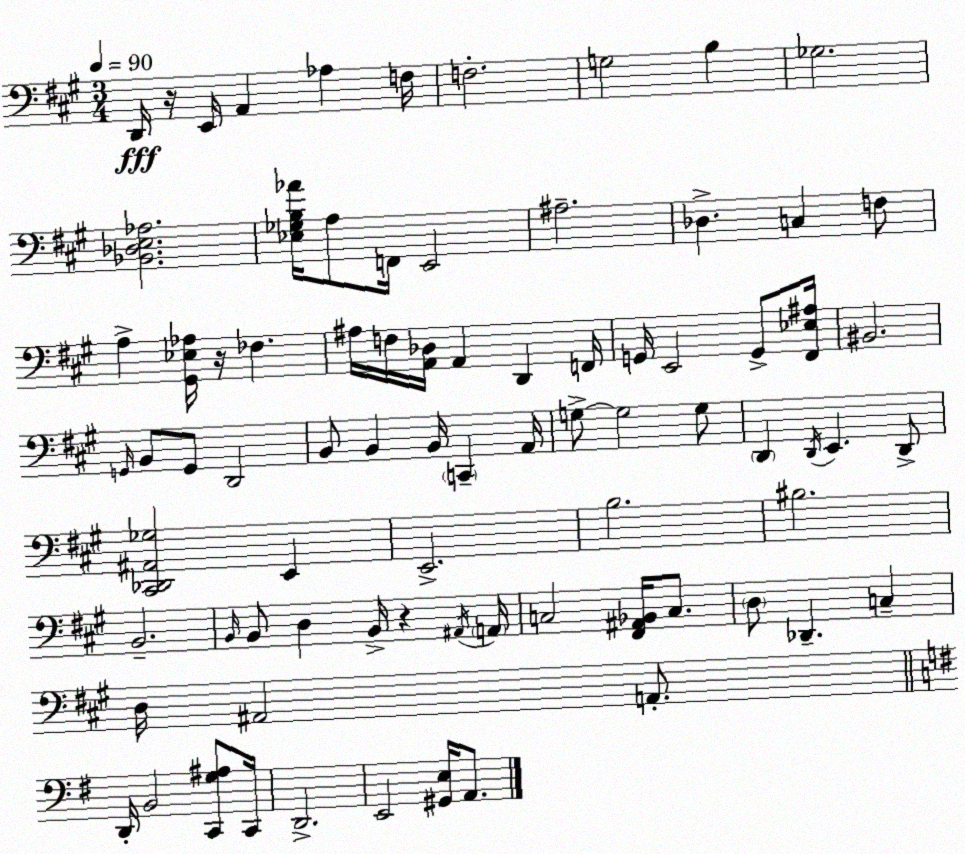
X:1
T:
M:3/4
L:1/8
Q:1/4=90
K:A clef=bass
!fff!D,,/2 z/2 E,,/2 A,,2 _A,2 =F,/2 | .=F,6 | =G,4 B,2 | _G,6 |
[_B,,_D,E,_A,]6 | [_E,_G,B,_A]/2 =A, =F,,/2 =E,,4 | !tenuto!^A,6 | !accent!_D,3 =C,2 =F, |
!accent!A,2 [G,,_E,_A,]/2 z/2 _F,3 | ^A,/2 =F,/2 [=A,,_D,]/2 =A,,2 =D,,2 =F,,/2 | =G,,/2 E,,4 !accent!=G,, [F,,_E,^A,]/2 | ^B,,6 |
{=G,,/2} B,, =G,, D,,4 | B,, B,,2 B,,/2 !tenuto!=C,,2 A,,/2 | !accent!=G,- =G,4 =G, | D,,2 {/D,,/2} E,,3 !accent!D,, |
[C,,_D,,^A,,_G,]4 E,,2 | !accent!E,,6 | B,6 | ^B,6 |
!tenuto!B,,6 | {B,,/2} B,, D,2 !accent!B,,/2 z2 {/^A,,/2} =A,,/2 | =C,4 [F,,^A,,_B,,]/2 =C,3/2 | D, !tenuto!_D,,3 !tenuto!=C,2 |
D,/2 ^A,,4 .=A,,3/2 ||
K:G clef=bass
.D,,/2 B,,4 [C,,G,^A,] C,,/2 | !accent!D,,6 | E,,4 [^G,,E,]/2 A,,3/2 |]